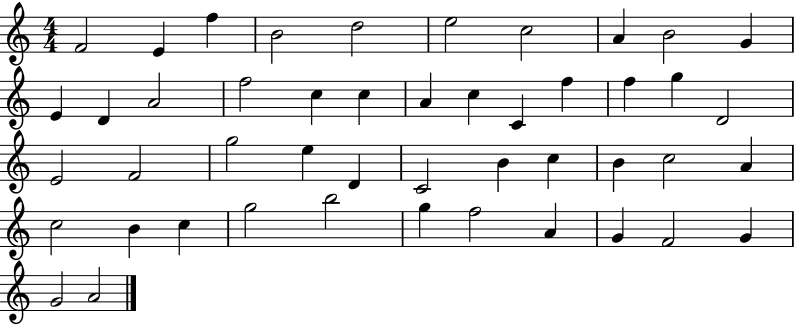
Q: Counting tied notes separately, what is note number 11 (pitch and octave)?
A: E4